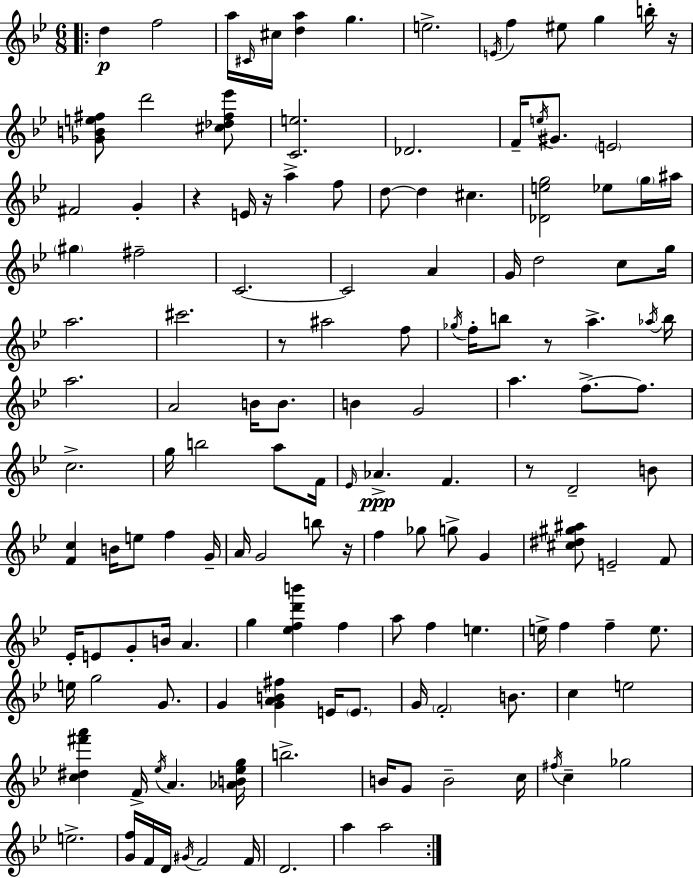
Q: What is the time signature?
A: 6/8